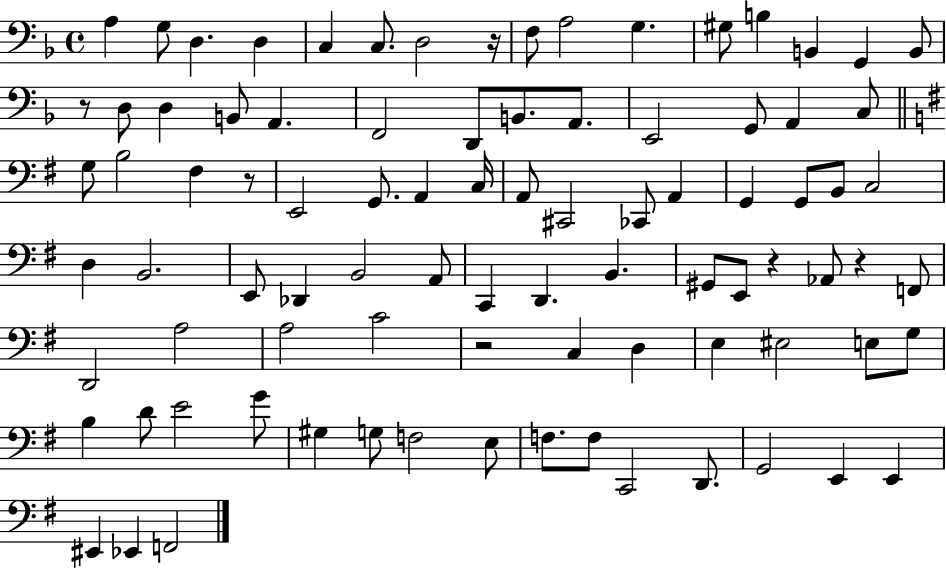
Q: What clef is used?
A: bass